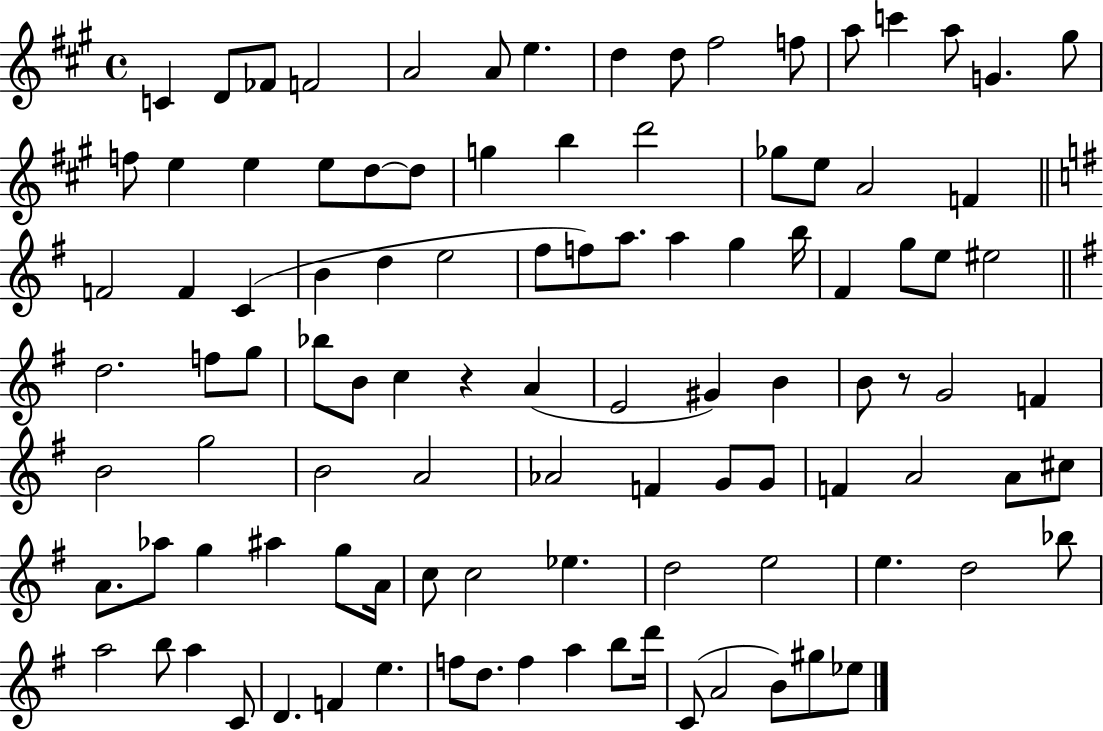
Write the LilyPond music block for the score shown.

{
  \clef treble
  \time 4/4
  \defaultTimeSignature
  \key a \major
  c'4 d'8 fes'8 f'2 | a'2 a'8 e''4. | d''4 d''8 fis''2 f''8 | a''8 c'''4 a''8 g'4. gis''8 | \break f''8 e''4 e''4 e''8 d''8~ d''8 | g''4 b''4 d'''2 | ges''8 e''8 a'2 f'4 | \bar "||" \break \key g \major f'2 f'4 c'4( | b'4 d''4 e''2 | fis''8 f''8) a''8. a''4 g''4 b''16 | fis'4 g''8 e''8 eis''2 | \break \bar "||" \break \key g \major d''2. f''8 g''8 | bes''8 b'8 c''4 r4 a'4( | e'2 gis'4) b'4 | b'8 r8 g'2 f'4 | \break b'2 g''2 | b'2 a'2 | aes'2 f'4 g'8 g'8 | f'4 a'2 a'8 cis''8 | \break a'8. aes''8 g''4 ais''4 g''8 a'16 | c''8 c''2 ees''4. | d''2 e''2 | e''4. d''2 bes''8 | \break a''2 b''8 a''4 c'8 | d'4. f'4 e''4. | f''8 d''8. f''4 a''4 b''8 d'''16 | c'8( a'2 b'8) gis''8 ees''8 | \break \bar "|."
}